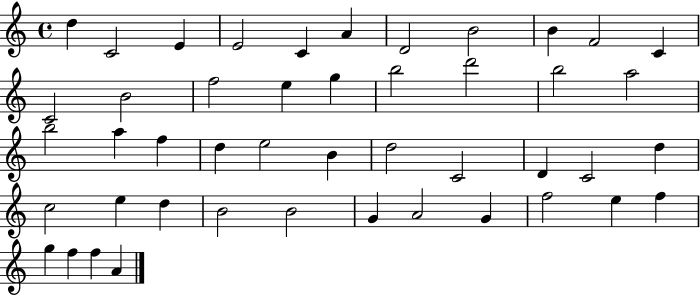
{
  \clef treble
  \time 4/4
  \defaultTimeSignature
  \key c \major
  d''4 c'2 e'4 | e'2 c'4 a'4 | d'2 b'2 | b'4 f'2 c'4 | \break c'2 b'2 | f''2 e''4 g''4 | b''2 d'''2 | b''2 a''2 | \break b''2 a''4 f''4 | d''4 e''2 b'4 | d''2 c'2 | d'4 c'2 d''4 | \break c''2 e''4 d''4 | b'2 b'2 | g'4 a'2 g'4 | f''2 e''4 f''4 | \break g''4 f''4 f''4 a'4 | \bar "|."
}